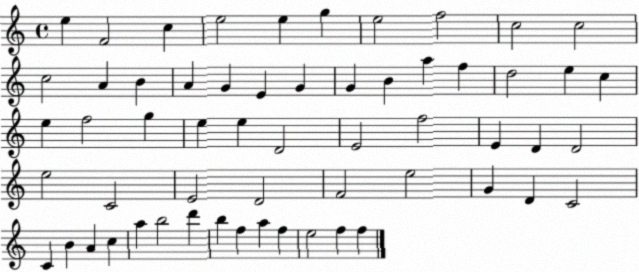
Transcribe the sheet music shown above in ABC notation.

X:1
T:
M:C
L:1/8
K:C
e2 F4 c2 | e4 e2 g2 | e4 f4 | c4 c4 |
c4 A2 B2 | A2 G2 E2 G2 | G2 B2 a2 f2 | d4 e2 c2 |
e2 f4 g2 | e2 e2 D4 | E4 f4 | E2 D2 D4 |
e4 C4 | E4 D4 | F4 e4 | G2 D2 C4 |
C2 B2 A2 c2 | a2 b4 d'2 | b2 f2 a2 f2 | e4 f2 f2 |]